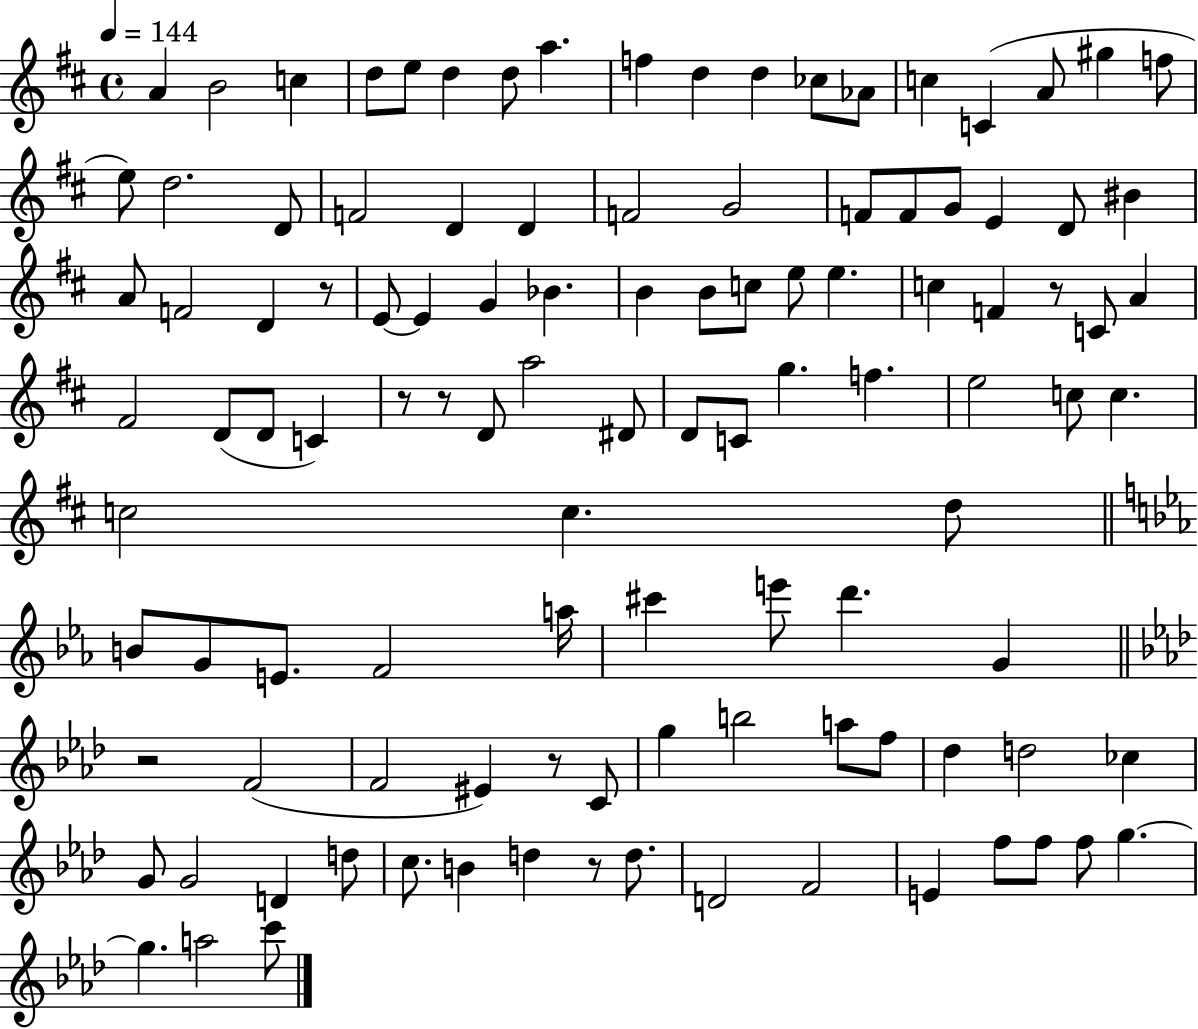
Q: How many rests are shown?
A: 7